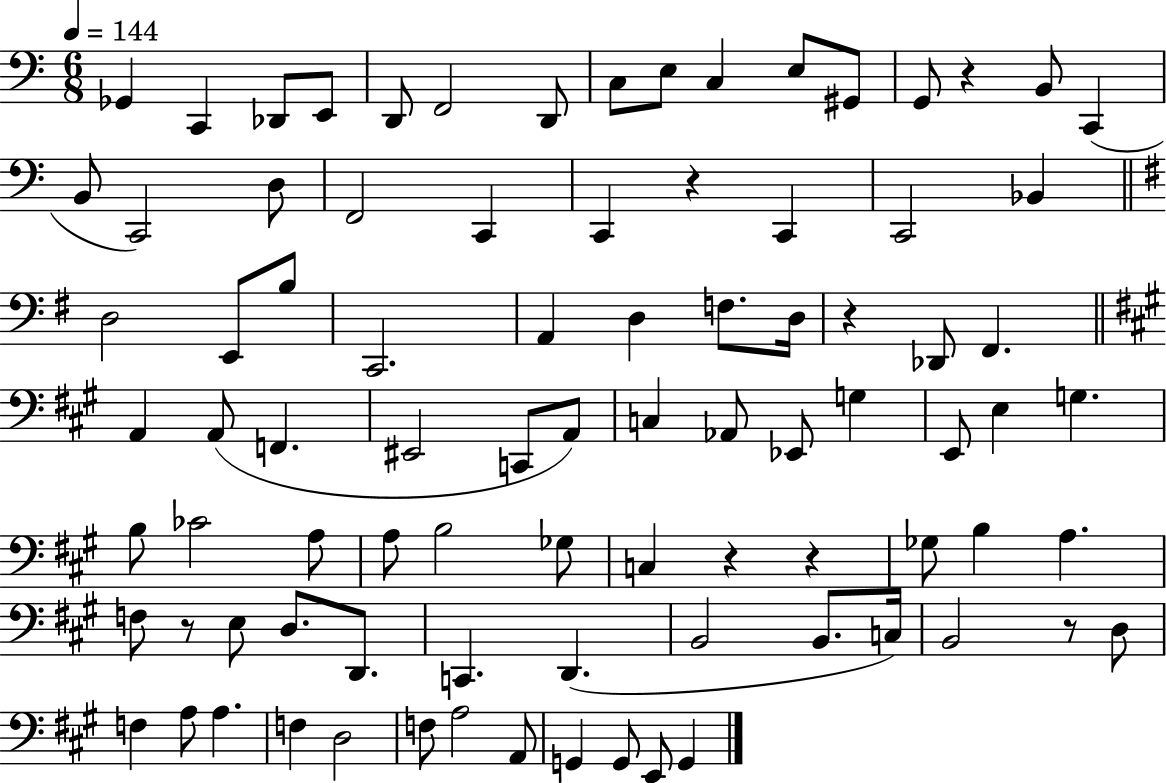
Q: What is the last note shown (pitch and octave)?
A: G2